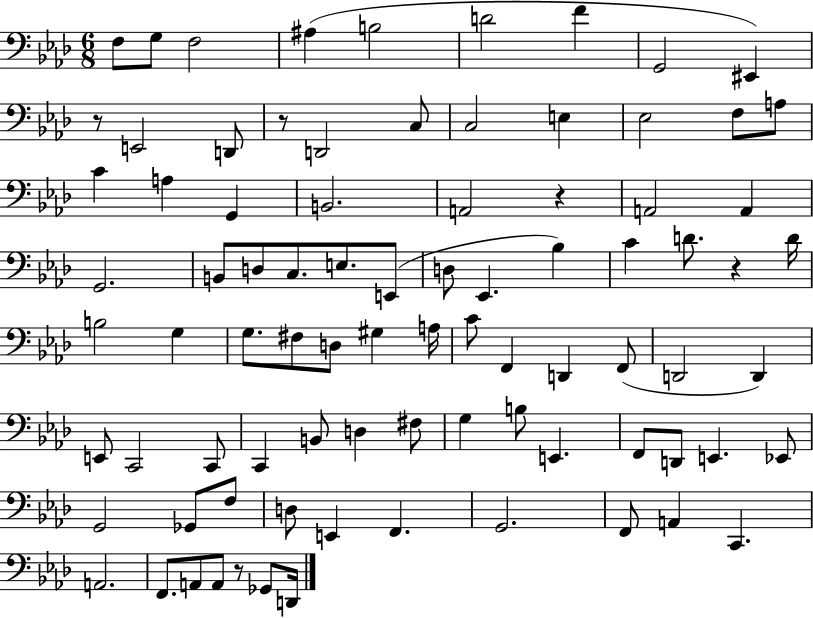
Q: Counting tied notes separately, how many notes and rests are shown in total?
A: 85